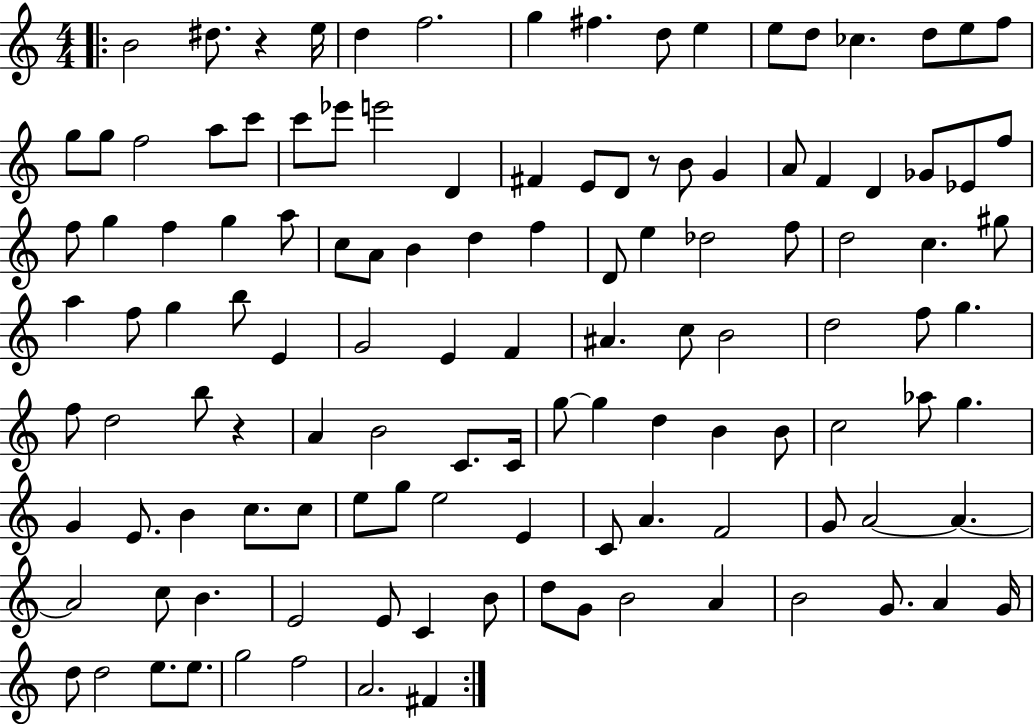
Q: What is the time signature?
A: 4/4